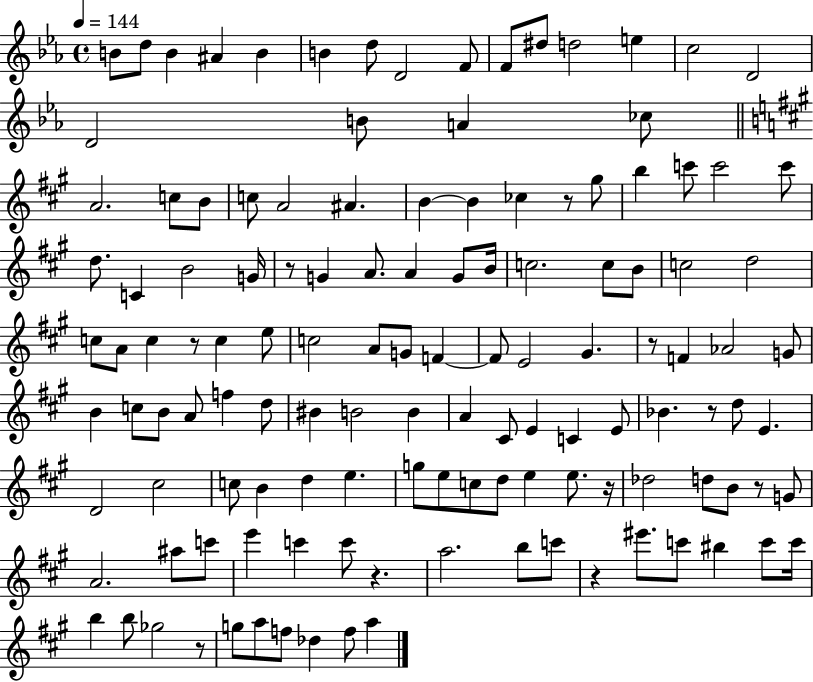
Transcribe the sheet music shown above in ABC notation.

X:1
T:
M:C
L:1/8
Q:1/4=144
K:Eb
=B d =B2 ^A2 =B2 | =B2 d D4 F | F ^d =d4 =e2 | c4 D4 |
D4 =B =A2 _c ||
K:A
A6 =c B | =c A4 ^A3 | B2- B2 _c2 z g | b2 =c' =c'4 =c' |
d3/2 =C2 B4 =G/2 | z =G2 A3/2 A2 =G B/2 | =c6 =c B | =c4 d4 |
=c A =c2 z =c2 e | =c4 A =G =F2- | =F E4 G3 | z =F2 _A4 =G |
B2 =c B A =f2 d | ^B2 =B4 =B2 | A2 C E2 =C2 E | _B3 z d E3 |
D4 c4 | =c B2 d2 e3 | =g e =c d e2 e3/2 z/2 | _d4 =d B z =G |
A6 ^a =c' | e'2 =c'2 =c' z3 | a6 b =c' | z2 ^e'3/2 =c' ^b2 =c' =c'/2 |
b2 b _g4 z | =g a =f _d2 =f a2 |]